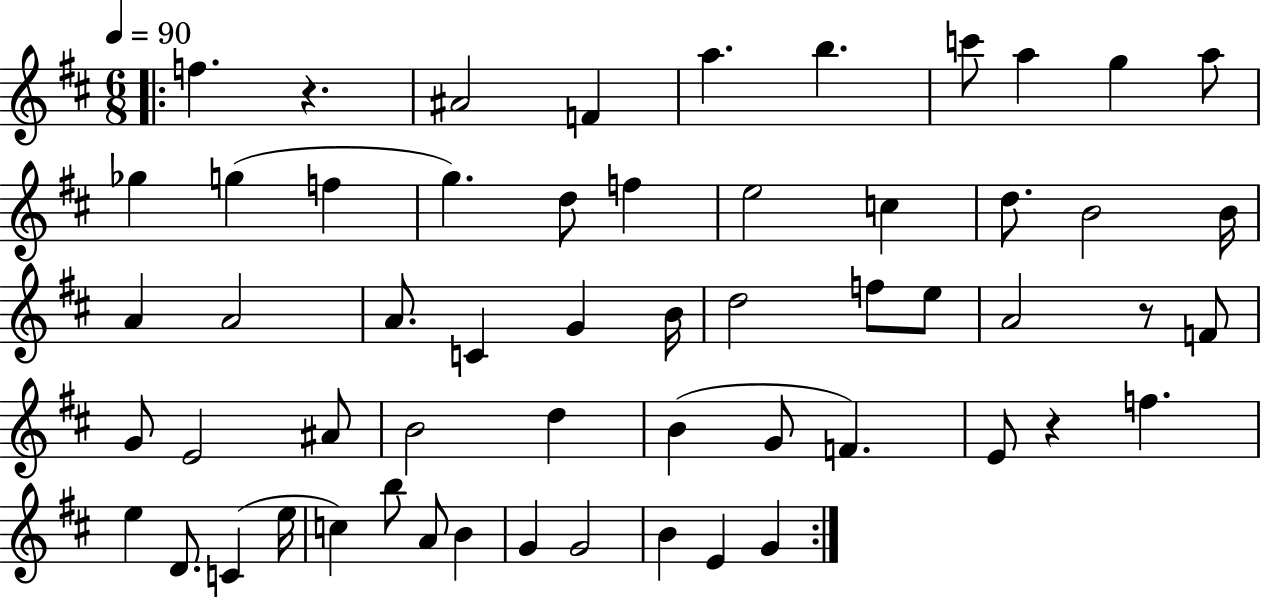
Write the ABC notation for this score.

X:1
T:
M:6/8
L:1/8
Q:1/4=90
K:D
|: =f3 z3 | ^A4 =F2 | a3 b3 | =c' a2 g2 a |
_g2 (=g2 =f2 | g3) d =f2 | e4 =c2 | d3/2 B4 B/2 |
A2 A4 | A3/2 =C2 G2 B/2 | d4 =f e | A4 z =F |
G E4 ^A | B4 d2 | (B2 G =F3) | E z2 =f3 |
e2 D3/2 (=C2 e/2 | =c2) b A B2 | G2 G4 | B2 E2 G2 :|